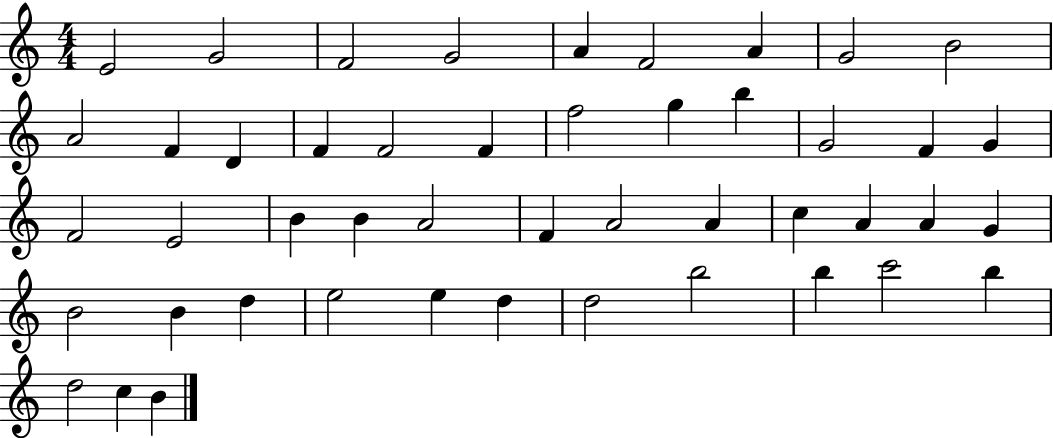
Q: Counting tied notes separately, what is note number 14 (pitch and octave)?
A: F4